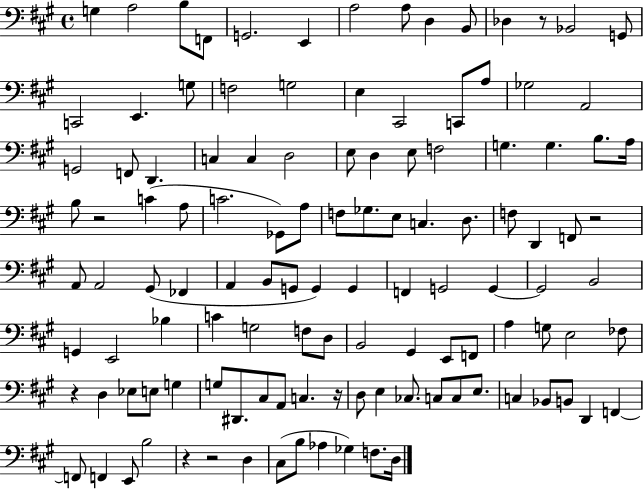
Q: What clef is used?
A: bass